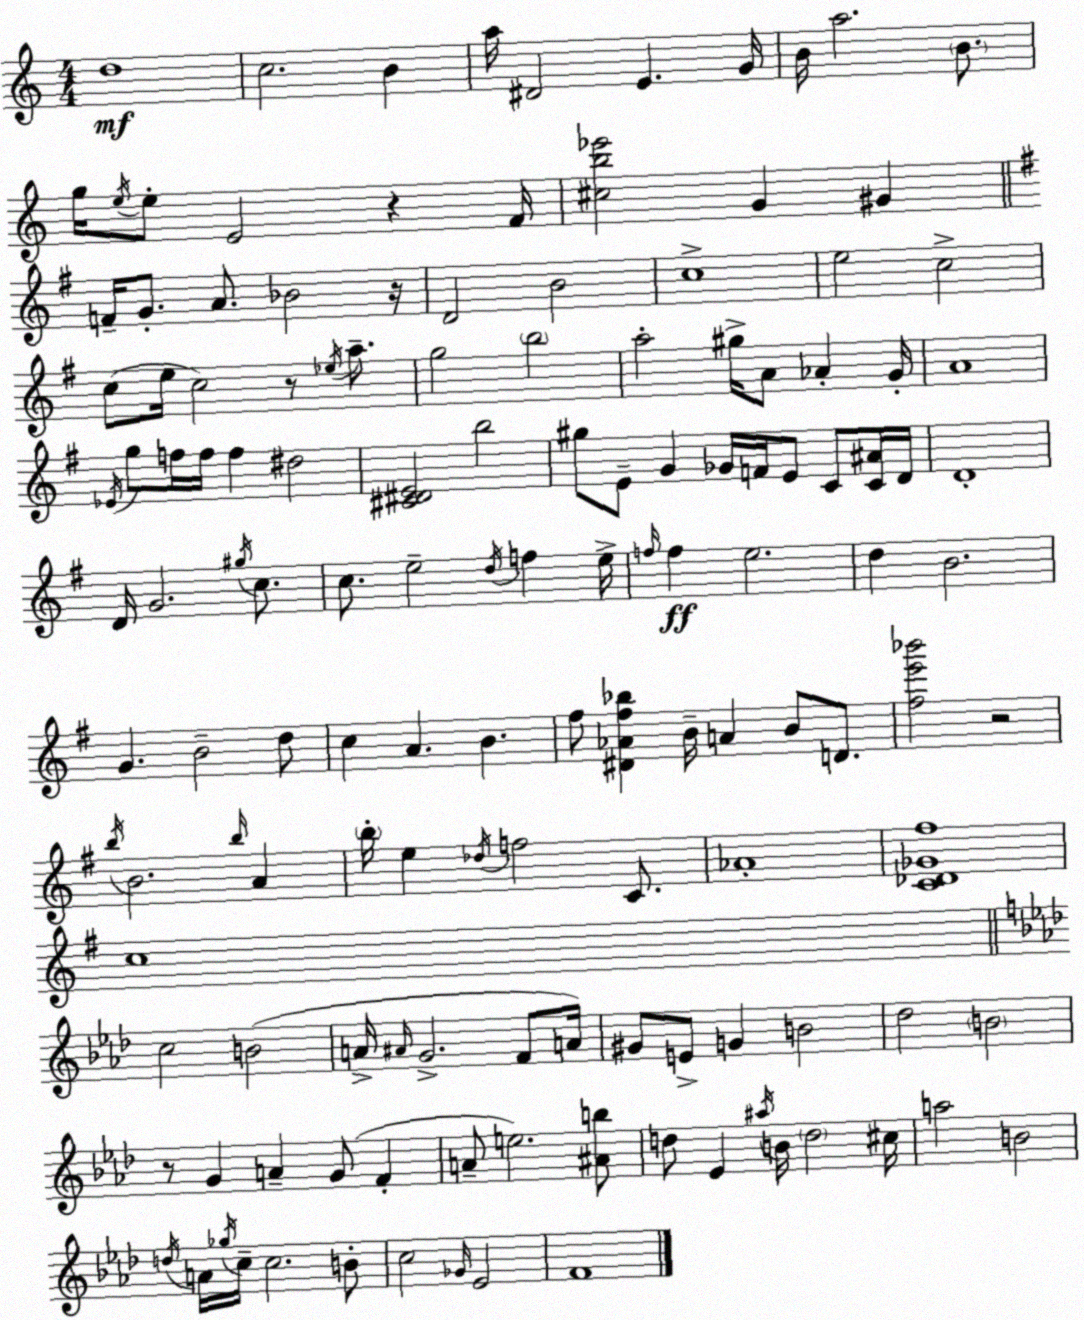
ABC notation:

X:1
T:
M:4/4
L:1/8
K:Am
!mf!d8 | c6 B2 | a/2 ^D4 E3 G/2 | B/2 a6 B3/2 |
g/2 {/e/2} .e E4 z2 F/2 | [^cb_e']4 G2 ^G2 ||
K:Em
!tenuto!=F/2 .G3/2 A3/2 _B4 z/2 | D4 B4 | !accent!c8 | e4 !accent!c4 |
(c e/2 c4) z {/_e/2} !tenuto!a3/2 | g4 b4 | .a4 !accent!^g/2 A ._A2 .=G/2 | A8 |
{/_E/2} g =f/2 =f/2 =f2 ^d4 | [^C^DE]4 b4 | ^g !tenuto!E =G2 _G/2 =F/2 E C [C^A]/2 D/2 | .D8 |
D/2 G6 {/^g/2} c3/2 | c3/2 !tenuto!e4 {/d/2} =f2 !accent!e/2 | {=f/2} !ff!=f2 e6 | d2 B6 |
G3 !tenuto!B4 d | c2 A3 B3 | f [^D_Af_b]2 !tenuto!=B/2 =A2 =B =D3/2 | [fe'_b']4 z4 |
{/b/2} B6 {b/2} A2 | .b/2 e2 {/_d/2} =f4 C3/2 | ._A8 | [C_D_Gf]8 |
c8 ||
K:Fm
c4 (=B4 | !accent!=A/2 {^A/2} !accent!G6 F =A/2) | ^G !accent!=E =G2 =B4 | d4 =B4 |
z G2 !tenuto!=A2 (G .F2 | !tenuto!=A =e6) [^A=b] | =d E2 {/^a/2} =B/2 =d4 ^c/2 | =a4 =B4 |
{/=d/2} =A/2 {/_g/2} !tenuto!c/2 c6 .=B | c4 {_G/2} E4 | F8 |]